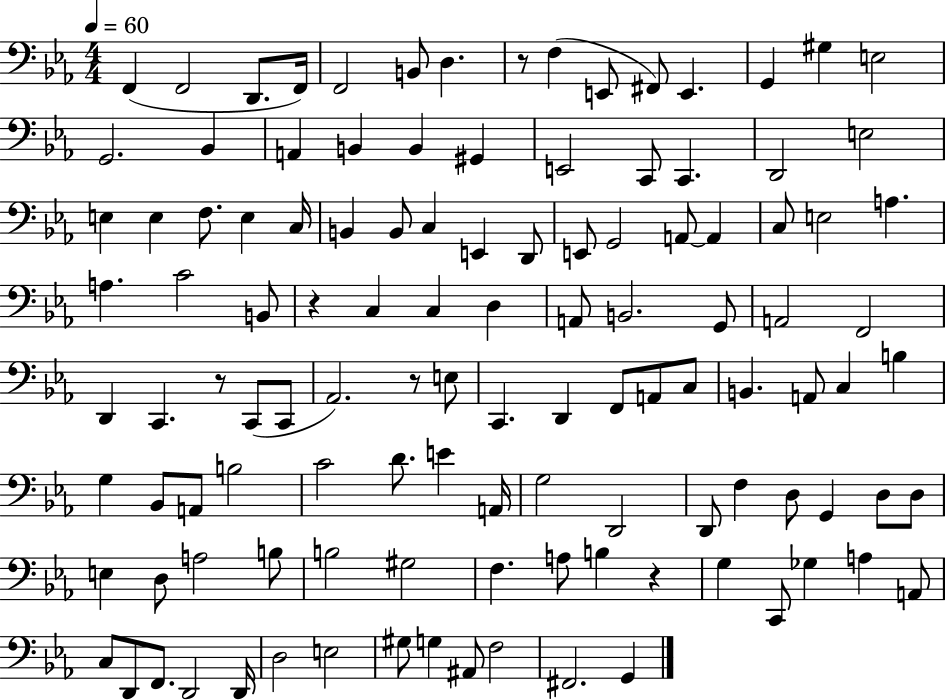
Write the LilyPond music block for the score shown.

{
  \clef bass
  \numericTimeSignature
  \time 4/4
  \key ees \major
  \tempo 4 = 60
  f,4( f,2 d,8. f,16) | f,2 b,8 d4. | r8 f4( e,8 fis,8) e,4. | g,4 gis4 e2 | \break g,2. bes,4 | a,4 b,4 b,4 gis,4 | e,2 c,8 c,4. | d,2 e2 | \break e4 e4 f8. e4 c16 | b,4 b,8 c4 e,4 d,8 | e,8 g,2 a,8~ a,4 | c8 e2 a4. | \break a4. c'2 b,8 | r4 c4 c4 d4 | a,8 b,2. g,8 | a,2 f,2 | \break d,4 c,4. r8 c,8( c,8 | aes,2.) r8 e8 | c,4. d,4 f,8 a,8 c8 | b,4. a,8 c4 b4 | \break g4 bes,8 a,8 b2 | c'2 d'8. e'4 a,16 | g2 d,2 | d,8 f4 d8 g,4 d8 d8 | \break e4 d8 a2 b8 | b2 gis2 | f4. a8 b4 r4 | g4 c,8 ges4 a4 a,8 | \break c8 d,8 f,8. d,2 d,16 | d2 e2 | gis8 g4 ais,8 f2 | fis,2. g,4 | \break \bar "|."
}